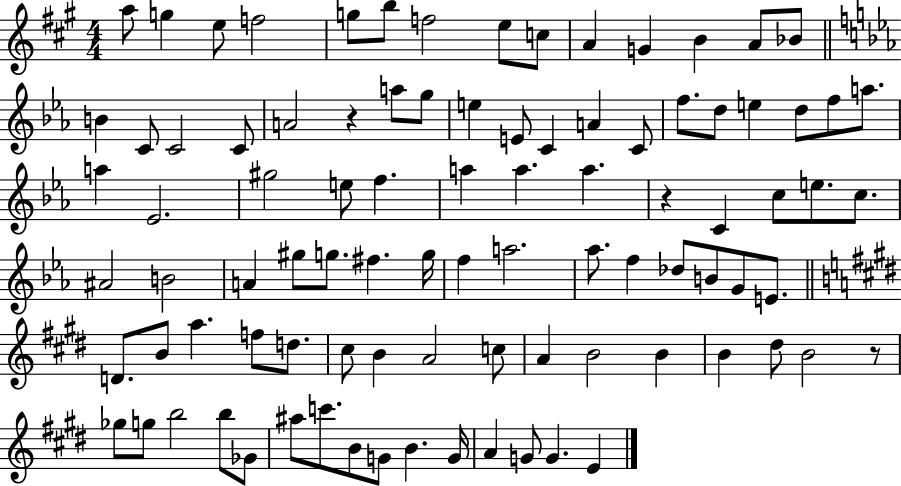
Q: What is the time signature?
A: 4/4